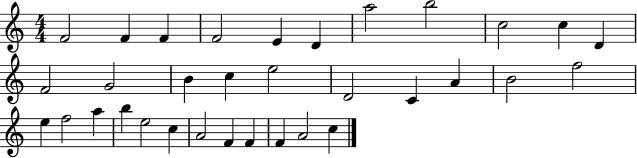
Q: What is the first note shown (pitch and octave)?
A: F4